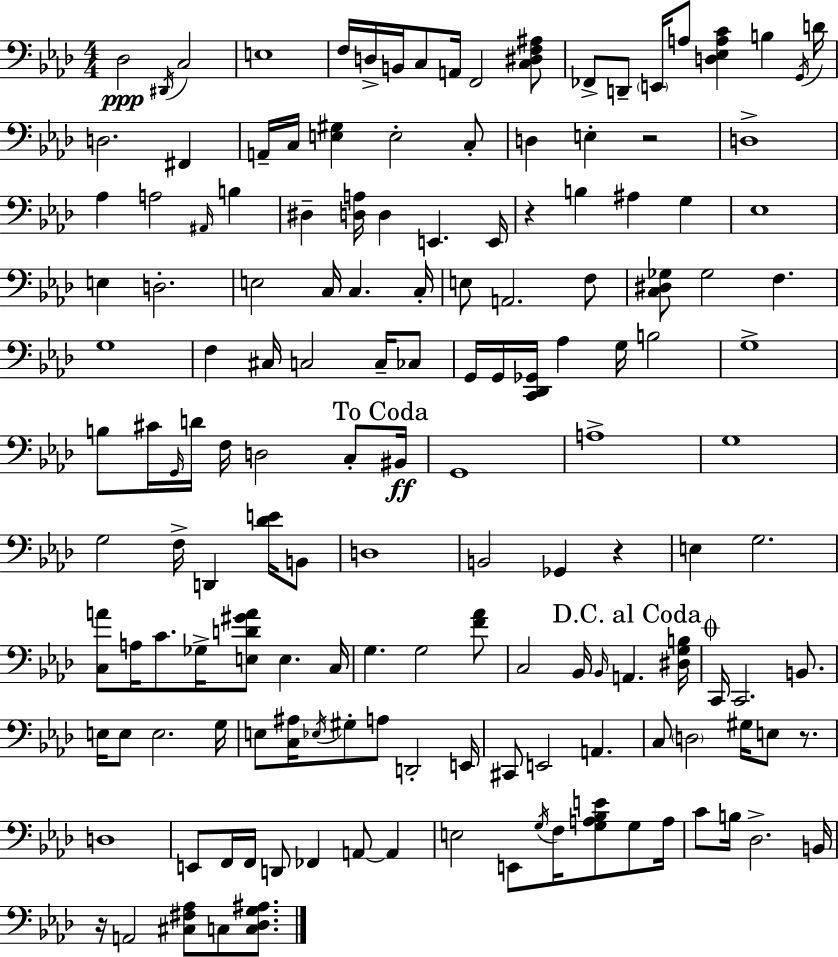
{
  \clef bass
  \numericTimeSignature
  \time 4/4
  \key f \minor
  des2\ppp \acciaccatura { dis,16 } c2 | e1 | f16 d16-> b,16 c8 a,16 f,2 <c dis f ais>8 | fes,8-> d,8-- \parenthesize e,16 a8 <d ees a c'>4 b4 \acciaccatura { g,16 } d'16 | \break d2. fis,4 | a,16-- c16 <e gis>4 e2-. c8-. | d4 e4-. r2 | d1-> | \break aes4 a2 \grace { ais,16 } b4 | dis4-- <d a>16 d4 e,4. e,16 | r4 b4 ais4 g4 | ees1 | \break e4 d2.-. | e2 c16 c4. c16-. | e8 a,2. f8 | <c dis ges>8 ges2 f4. | \break g1 | f4 cis16 c2 c16-- ces8 | g,16 g,16 <c, des, ges,>16 aes4 g16 b2 | g1-> | \break b8 cis'16 \grace { g,16 } d'16 f16 d2 c8-. bis,16\ff | \once \override Score.RehearsalMark.break-visibility = #begin-of-line-invisible \once \override Score.RehearsalMark.self-alignment-X = #RIGHT \mark "To Coda" g,1 | a1-> | g1 | \break g2 f16-> d,4 <des' e'>16 b,8 | d1 | b,2 ges,4 r4 | e4 g2. | \break <c a'>8 a16 c'8. ges16-> <e d' gis' a'>8 e4. c16 | g4. g2 <f' aes'>8 | c2 bes,16 \grace { bes,16 } a,4. <dis g b>16 | \once \override Score.RehearsalMark.break-visibility = #begin-of-line-invisible \once \override Score.RehearsalMark.self-alignment-X = #RIGHT \mark "D.C. al Coda" <>^\markup { \musicglyph "scripts.coda" } c,16 c,2. b,8. | \break e16 e8 e2. g16 | e8 <c ais>16 \acciaccatura { ees16 } gis8-. a8 d,2-. e,16 | cis,8 e,2 a,4. | c8 \parenthesize d2 gis16 e8 r8. | \break d1 | e,8 f,16 f,16 d,8 fes,4 a,8~ a,4 | e2 e,8 \acciaccatura { g16 } f16 <g a bes e'>8 g8 a16 | c'8 b16 des2.-> b,16 | \break r16 a,2 <cis fis aes>8 c8 <c des g ais>8. | \bar "|."
}